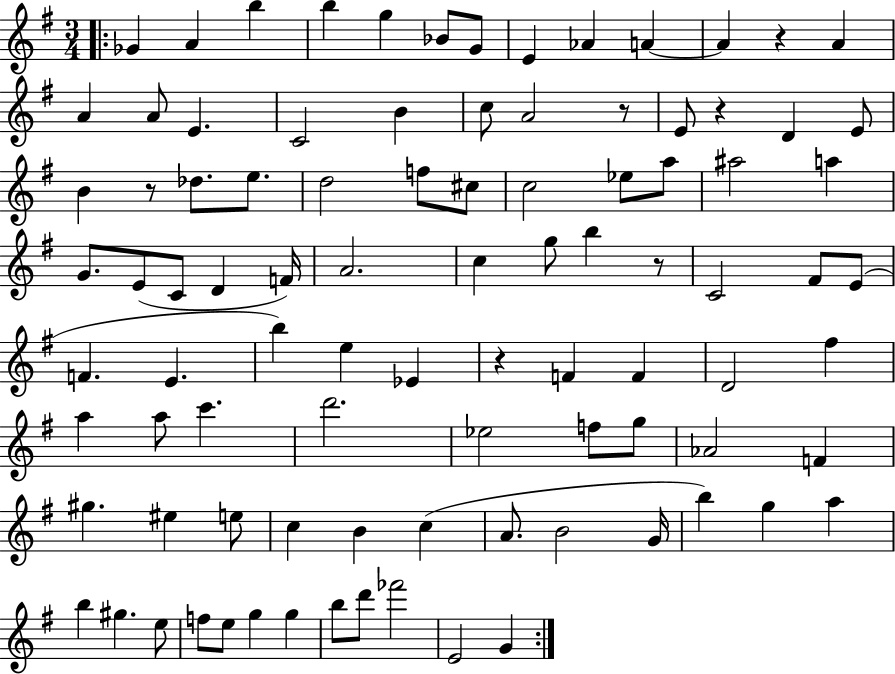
{
  \clef treble
  \numericTimeSignature
  \time 3/4
  \key g \major
  \repeat volta 2 { \bar ".|:" ges'4 a'4 b''4 | b''4 g''4 bes'8 g'8 | e'4 aes'4 a'4~ | a'4 r4 a'4 | \break a'4 a'8 e'4. | c'2 b'4 | c''8 a'2 r8 | e'8 r4 d'4 e'8 | \break b'4 r8 des''8. e''8. | d''2 f''8 cis''8 | c''2 ees''8 a''8 | ais''2 a''4 | \break g'8. e'8( c'8 d'4 f'16) | a'2. | c''4 g''8 b''4 r8 | c'2 fis'8 e'8( | \break f'4. e'4. | b''4) e''4 ees'4 | r4 f'4 f'4 | d'2 fis''4 | \break a''4 a''8 c'''4. | d'''2. | ees''2 f''8 g''8 | aes'2 f'4 | \break gis''4. eis''4 e''8 | c''4 b'4 c''4( | a'8. b'2 g'16 | b''4) g''4 a''4 | \break b''4 gis''4. e''8 | f''8 e''8 g''4 g''4 | b''8 d'''8 fes'''2 | e'2 g'4 | \break }
}